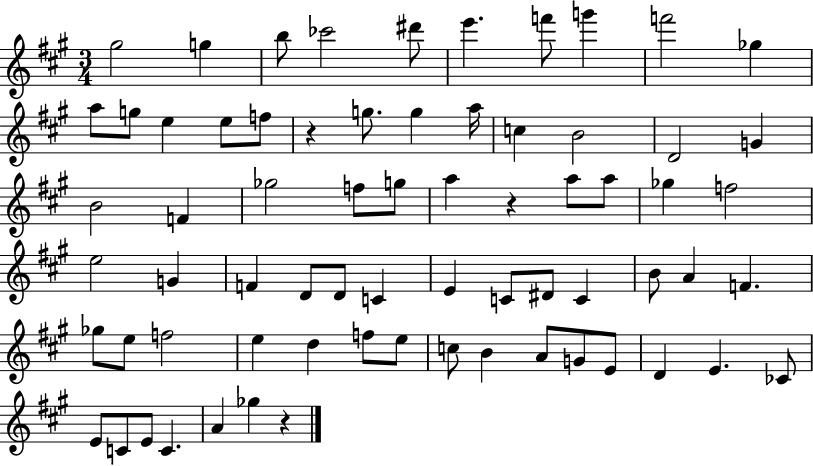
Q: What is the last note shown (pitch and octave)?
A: Gb5